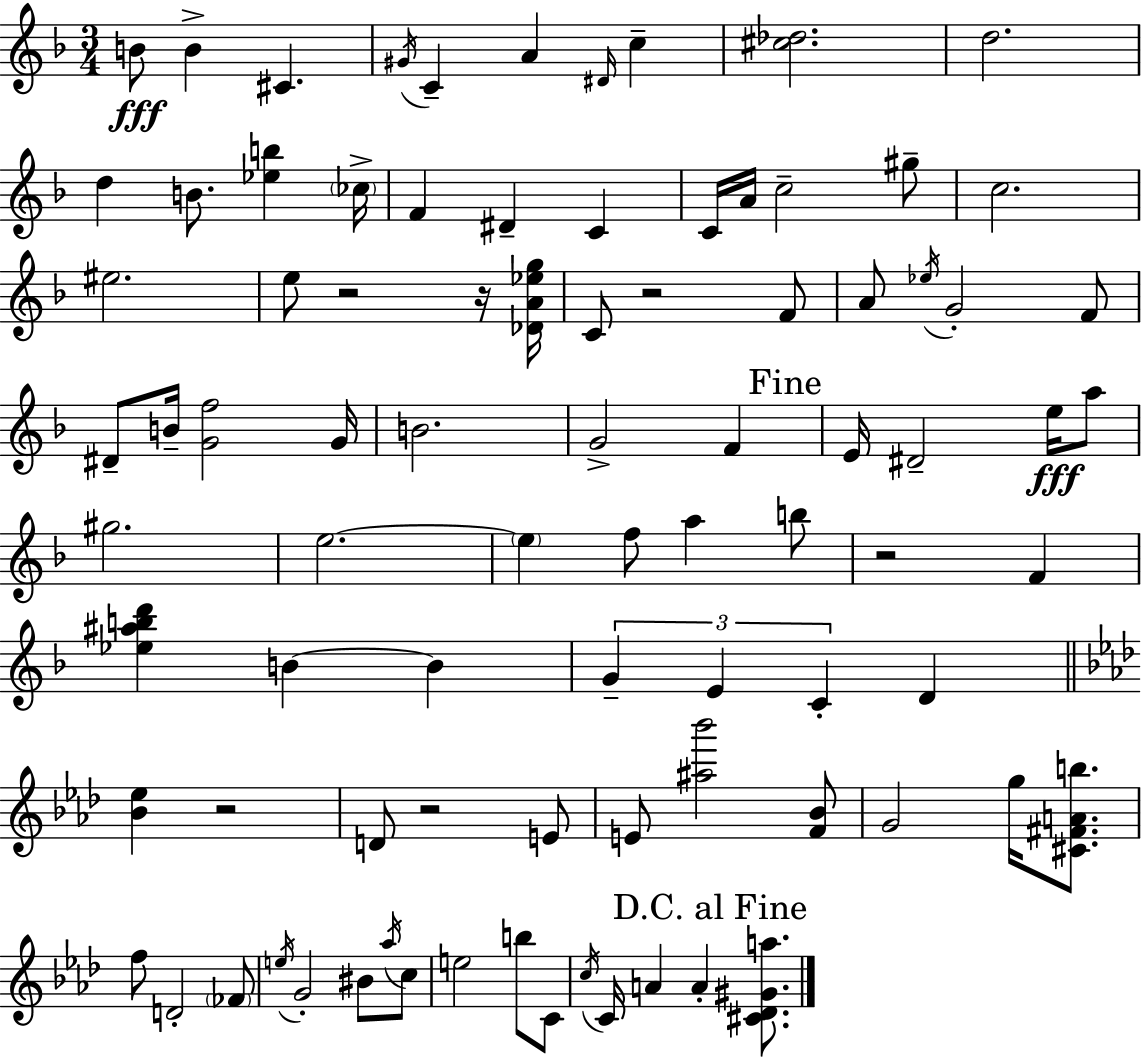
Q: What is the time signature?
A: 3/4